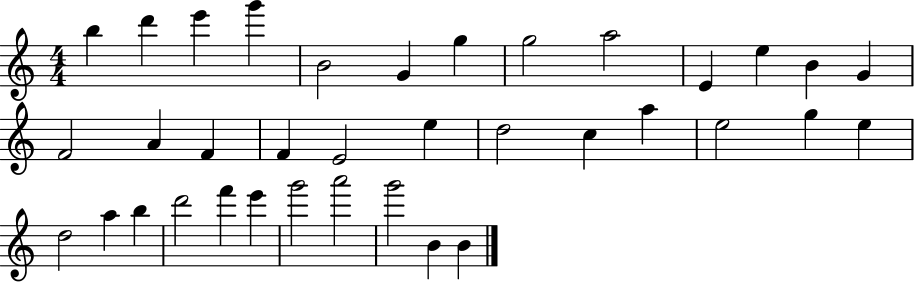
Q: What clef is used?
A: treble